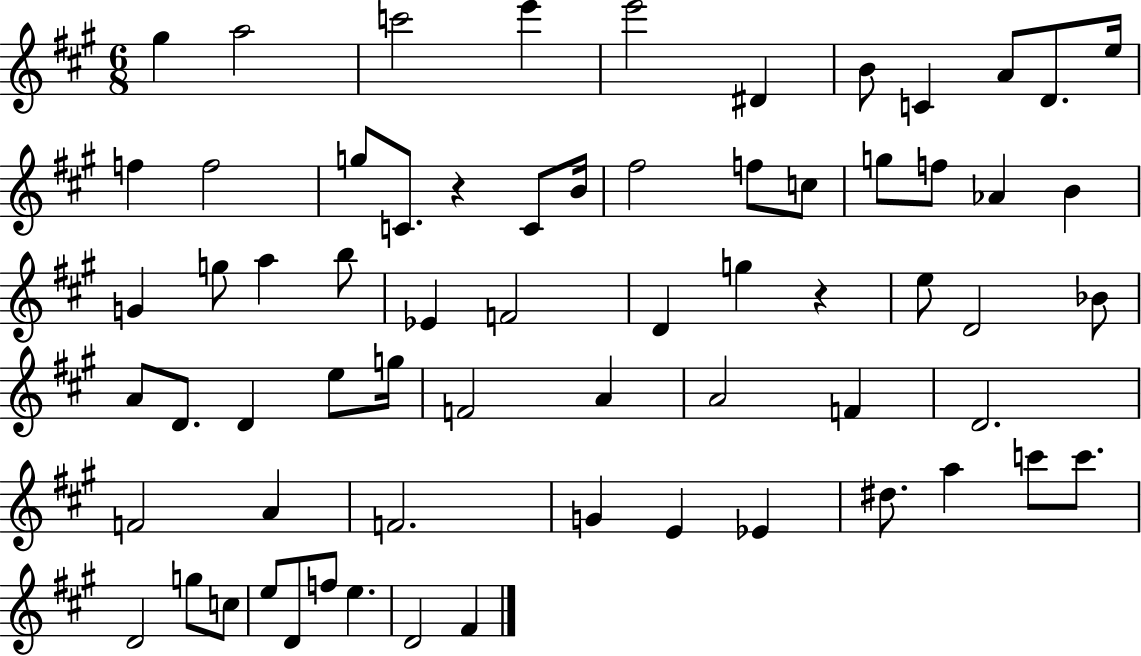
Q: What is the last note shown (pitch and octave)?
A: F#4